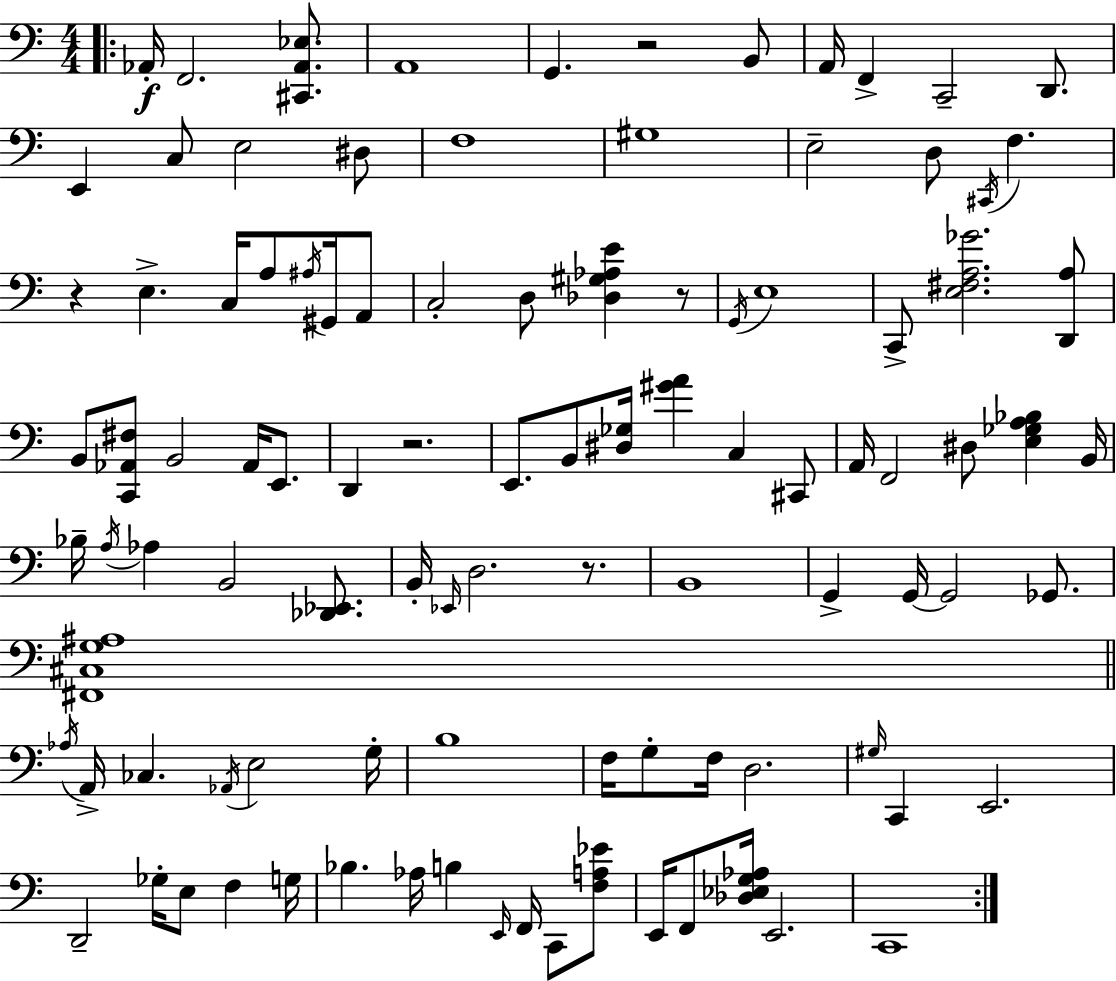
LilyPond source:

{
  \clef bass
  \numericTimeSignature
  \time 4/4
  \key a \minor
  \repeat volta 2 { \bar ".|:" aes,16-.\f f,2. <cis, aes, ees>8. | a,1 | g,4. r2 b,8 | a,16 f,4-> c,2-- d,8. | \break e,4 c8 e2 dis8 | f1 | gis1 | e2-- d8 \acciaccatura { cis,16 } f4. | \break r4 e4.-> c16 a8 \acciaccatura { ais16 } gis,16 a,8 | c2-. d8 <des gis aes e'>4 r8 | \acciaccatura { g,16 } e1 | c,8-> <e fis a ges'>2. <d, a>8 | \break b,8 <c, aes, fis>8 b,2 aes,16 e,8. | d,4 r2. | e,8. b,8 <dis ges>16 <gis' a'>4 c4 cis,8 | a,16 f,2 dis8 <e ges a bes>4 b,16 | \break bes16-- \acciaccatura { a16 } aes4 b,2 <des, ees,>8. | b,16-. \grace { ees,16 } d2. r8. | b,1 | g,4-> g,16~ g,2 ges,8. | \break <fis, cis g ais>1 | \bar "||" \break \key c \major \acciaccatura { aes16 } a,16-> ces4. \acciaccatura { aes,16 } e2 g16-. | b1 | f16 g8-. f16 d2. | \grace { gis16 } c,4 e,2. | \break d,2-- ges16-. e8 f4 g16 | bes4. aes16 b4 \grace { e,16 } f,16 c,8 <f a ees'>8 | e,16 f,8 <des ees g aes>16 e,2. | c,1 | \break }
}